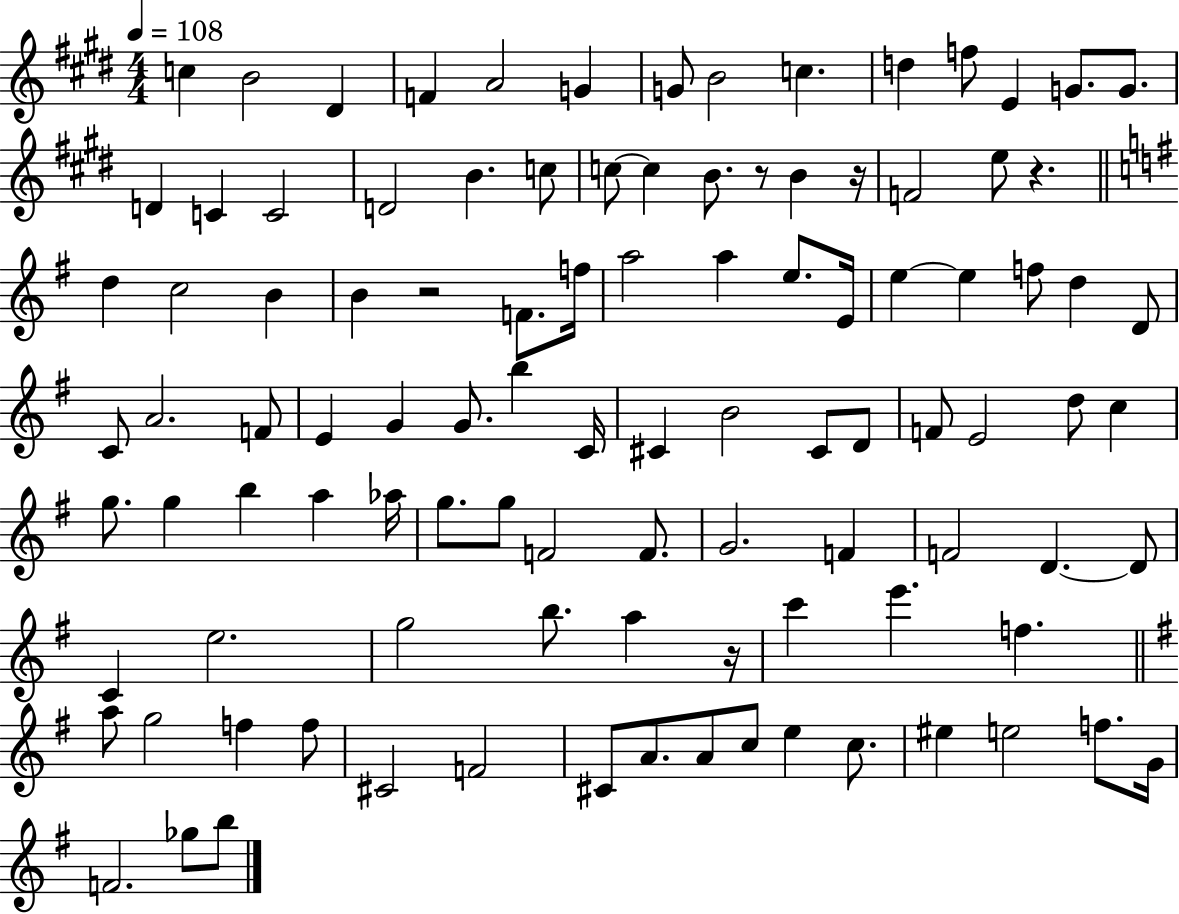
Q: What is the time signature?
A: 4/4